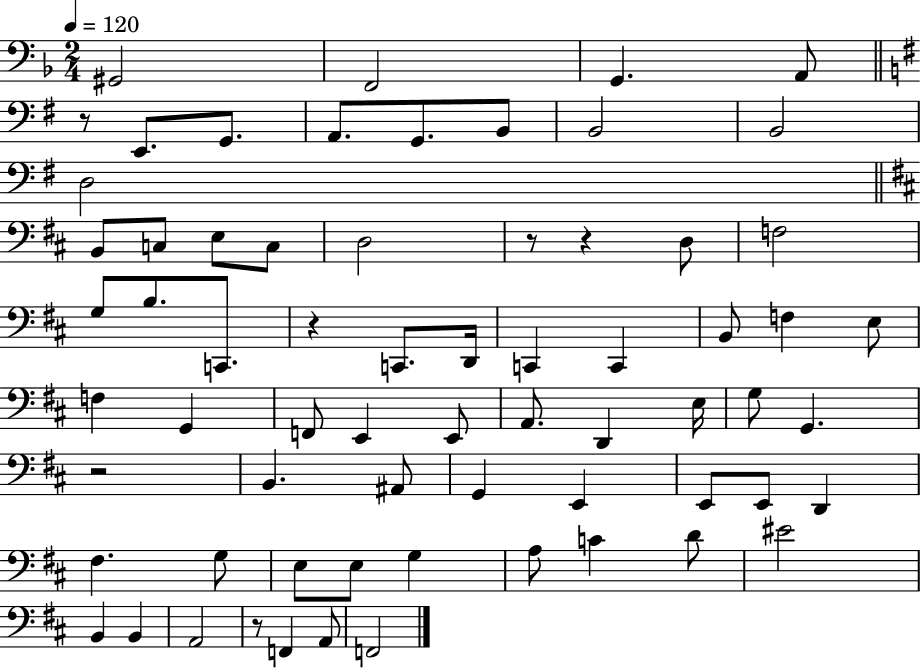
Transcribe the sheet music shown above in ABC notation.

X:1
T:
M:2/4
L:1/8
Q:1/4=120
K:F clef=bass
^G,,4 | F,,4 | G,,3 A,, ||
K:G clef=bass
z E,,3/2 G,,3/2 | A,,3/2 G,,3/2 B,, | B,,4 | B,,4 |
D,4 ||
K:Bm clef=bass
B,, =C, E, =C, | D,4 | z z2 D, | =F,4 |
G, B,3/2 =C,,3/2 | z2 =C,,3/2 D,,/2 | =C,,2 =C,,2 | B,, =F,2 E, |
=F,2 G,,2 | =F,, E,,2 E,, | A,,3/2 D,,2 E,/2 | G, G,,3 |
z4 | B,,3 ^A,, | G,,2 E,,2 | E,, E,, D,,2 |
F,3 G, | E, E, G,2 | A, =C2 D | ^E4 |
B,,2 B,,2 | A,,4 | z =F,,2 A,, | =F,,4 |]